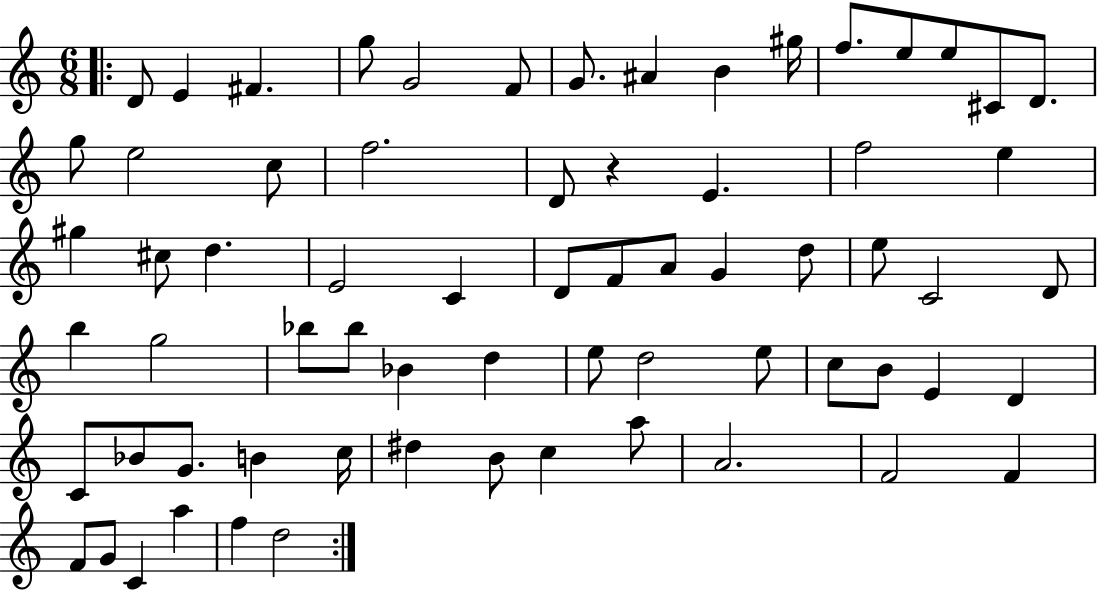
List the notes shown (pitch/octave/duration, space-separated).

D4/e E4/q F#4/q. G5/e G4/h F4/e G4/e. A#4/q B4/q G#5/s F5/e. E5/e E5/e C#4/e D4/e. G5/e E5/h C5/e F5/h. D4/e R/q E4/q. F5/h E5/q G#5/q C#5/e D5/q. E4/h C4/q D4/e F4/e A4/e G4/q D5/e E5/e C4/h D4/e B5/q G5/h Bb5/e Bb5/e Bb4/q D5/q E5/e D5/h E5/e C5/e B4/e E4/q D4/q C4/e Bb4/e G4/e. B4/q C5/s D#5/q B4/e C5/q A5/e A4/h. F4/h F4/q F4/e G4/e C4/q A5/q F5/q D5/h